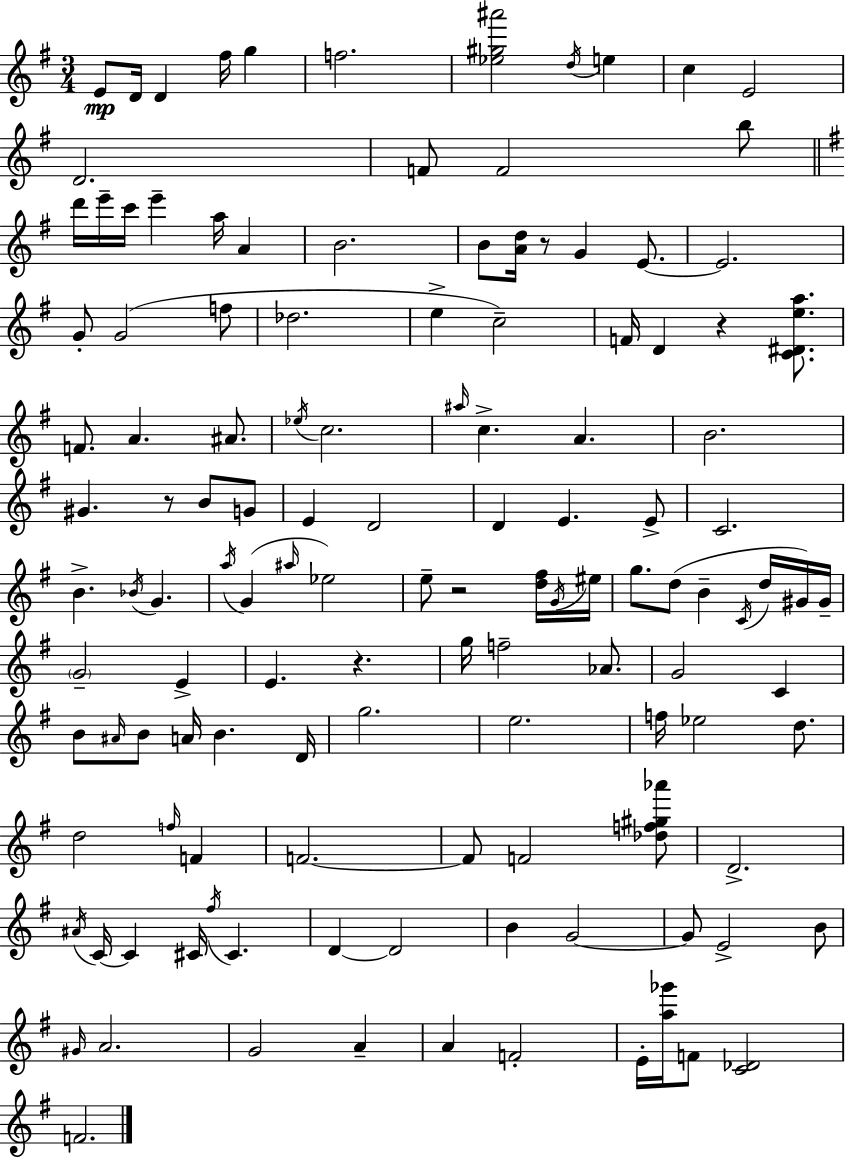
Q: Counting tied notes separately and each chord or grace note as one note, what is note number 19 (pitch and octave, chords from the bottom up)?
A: E6